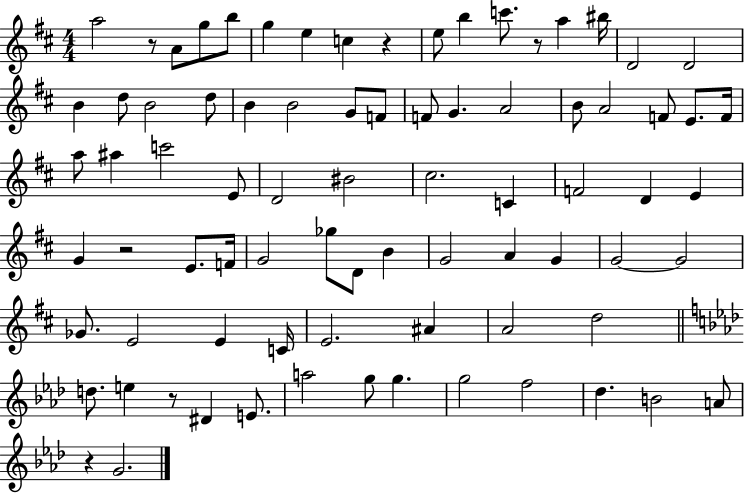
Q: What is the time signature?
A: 4/4